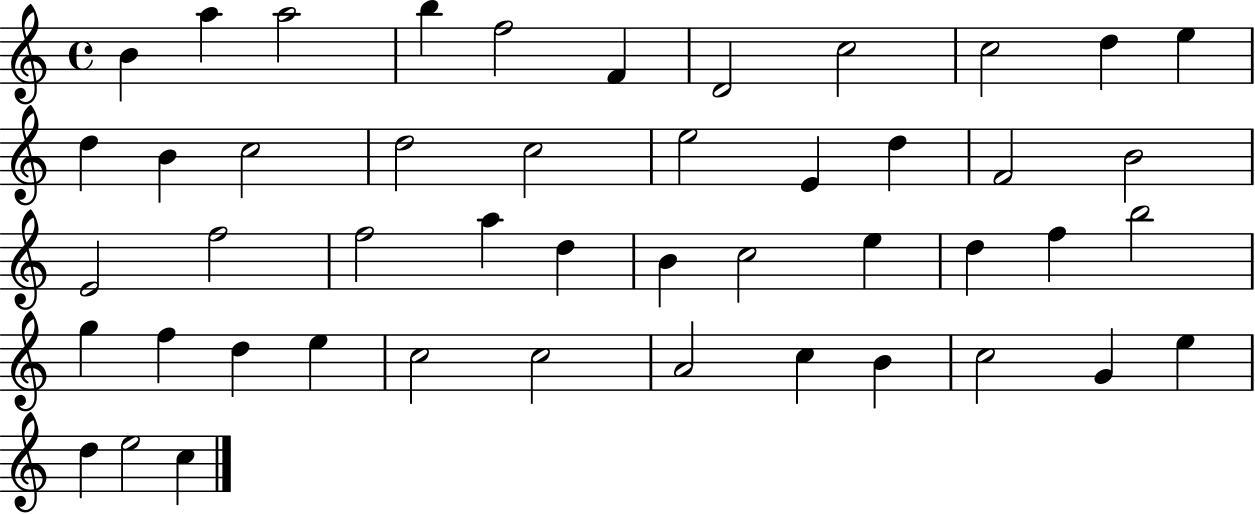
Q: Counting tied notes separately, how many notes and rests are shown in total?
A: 47